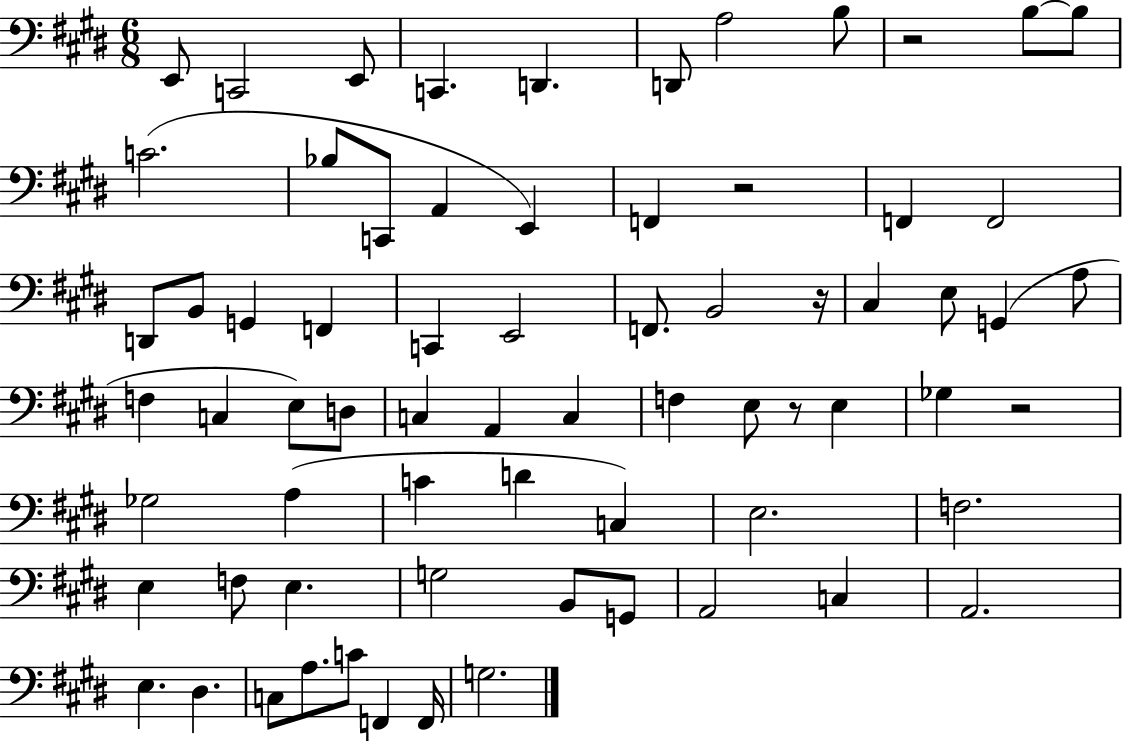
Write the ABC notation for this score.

X:1
T:
M:6/8
L:1/8
K:E clef=bass
E,, =C,,4 E,, | =C,,3 =D,,3 | =D,, A,4 B, | z4 B,- B, |
(=C6 | _B, =C,, A,,2 E,,2) | =F,,2 z4 | =F,,2 =F,,4 |
=D,, B,, =G,,2 =F,,2 | =C,,2 E,,4 | =F,,3/2 B,,4 z/2 | C,2 E, (=G,,2 A, |
=F,2 =C,2 E,) =D, | =C,2 A,,2 =C,2 | =F,2 E, z E,2 | _G,2 z4 |
_G,4 (A,2 | =C2 =D2 =C,2) | E,6 | =F,6 |
E,2 =F, E,3 | =G,4 B,, =G,, | A,,4 =C,2 | A,,6 |
E,3 D,3 | =C, A,3/2 =C =F,,2 =F,,/2 | =G,6 |]